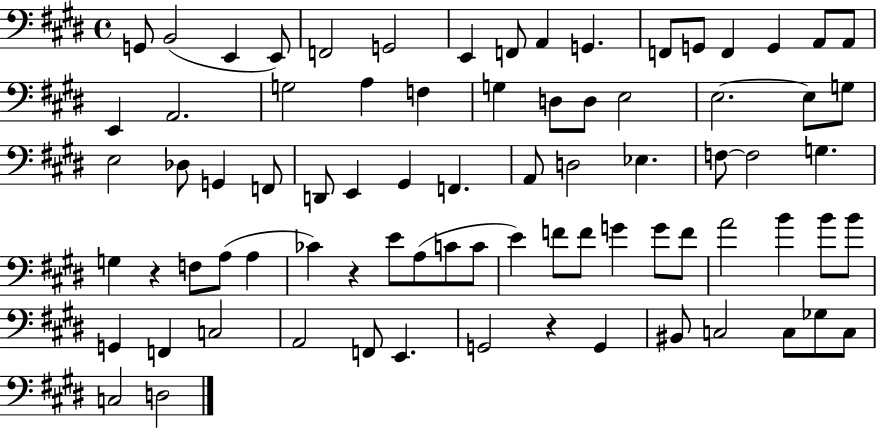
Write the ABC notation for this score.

X:1
T:
M:C
L:1/8
K:E clef=bass
=G,, (B,,4 E,,2 E,,) | =F,,4 =G,,4 | E,,2 =F,, A,,2 =G,,3 | =F,, =G,, =F,,2 =G,,2 A,, A,, |
E,,2 A,,6 | =G,4 A,2 =F,2 | =G,2 =D, =D, E,4 | E,6- E, =G, |
E,4 _D, =G,,2 =F,, | =D,, E,,2 G,,2 =F,,3 | A,, =D,4 _E,3 | =F,- =F,4 =G,3 |
=G,2 z2 =F, (A, A,2 | _C2) z2 E (A, =C =C | E2) =F =F =G2 =G =F | A4 B2 B B |
=G,,2 =F,,2 =C,4 | A,,4 =F,, E,,3 | =G,,4 z2 =G,,2 | ^B,, =C,4 =C, _G, =C, |
=C,4 =D,4 |]